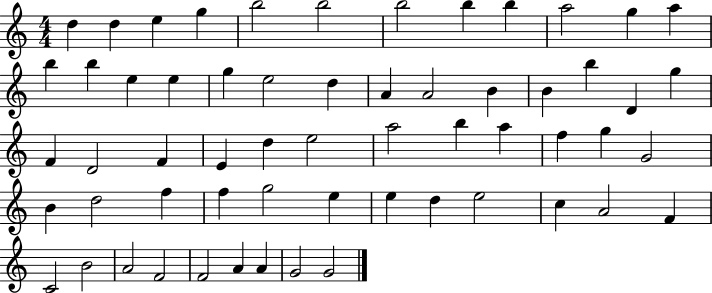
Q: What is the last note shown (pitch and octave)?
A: G4